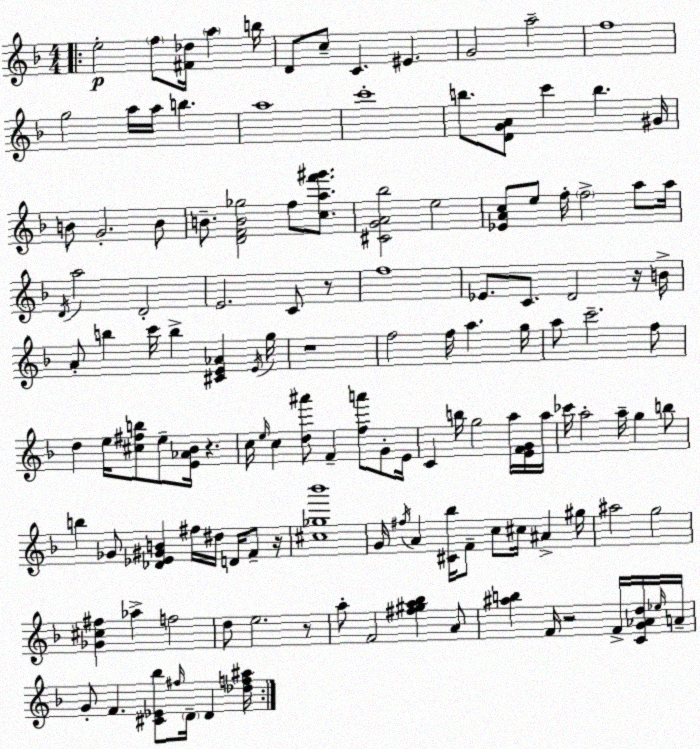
X:1
T:
M:4/4
L:1/8
K:Dm
|: !p!.e4 f [^F_d]/2 a2 =b/2 | D !tenuto!c C3 ^E3 | G4 !tenuto!a4 | f8 |
g4 a/2 a/2 =b3 | a8 | .c'8 | =b3/2 [DGA] c'2 =b3 ^G/2 |
=B .G6 =B | !tenuto!=B3/2 [DF=B_g]4 f [caf'^g']3/2 | [^CGAb]4 e4 | [_EAc] =e .f/2 !accent!f4 a a/2 |
{/D/2} a4 .D4 | E6 C z | f8 | _E3/2 C3/2 D4 z/2 !accent!=B/2 |
.A =b2 c'/2 !accent!=b2 [^CE_A]2 {/E/2} g/2 | z8 | f4 f/2 a3 g/2 | a !tenuto!c'6 f |
d2 e/2 [^c^f=b] !tenuto!e [E_A_B]/2 z3 | c/2 {e/2} c2 [d^a'] !tenuto!F2 [f=a'] .G E/2 | C2 =b/2 g4 a/2 [EFG]/2 a/2 | _c'/2 .a4 !tenuto!a/2 g2 =b |
=b2 _G [_D_E^G=B]2 ^f/2 ^d/2 =D/2 !tenuto!=F z/2 | [^c_gb']8 | G/2 {/^f/2} A2 [^Cb]/2 !tenuto!=F =c ^c/2 !accent!^A2 ^g/2 | ^a4 g4 |
[_G^c^f]2 !accent!_a2 =f4 | d e6 z | .a F4 [^f^gab]2 A | [^a=b]2 F/2 z4 !accent!F/2 [CG_Ad]/2 {_e/2} !tenuto!=A/2 |
.G F3 [^C_Eb] {^f/2} !tenuto!D/2 D2 [_d=f^a]/2 :|